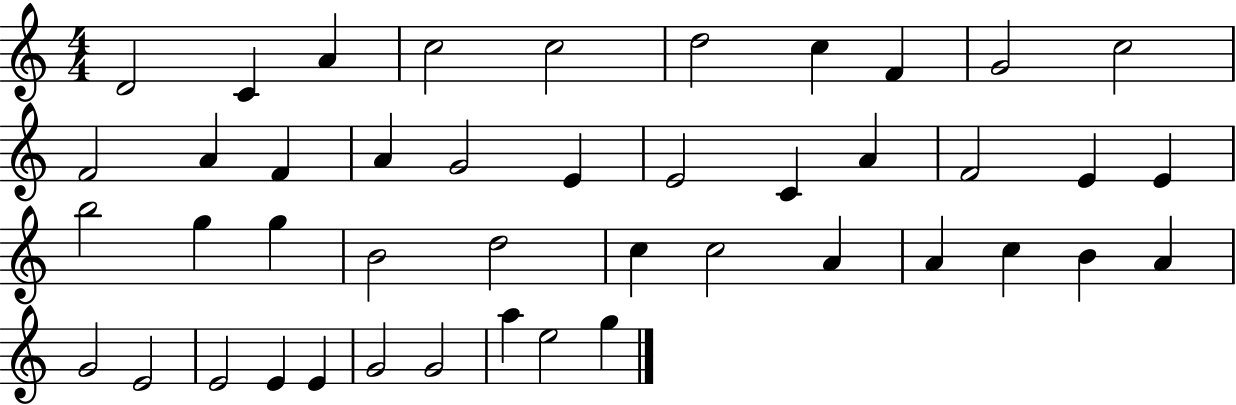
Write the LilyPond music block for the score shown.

{
  \clef treble
  \numericTimeSignature
  \time 4/4
  \key c \major
  d'2 c'4 a'4 | c''2 c''2 | d''2 c''4 f'4 | g'2 c''2 | \break f'2 a'4 f'4 | a'4 g'2 e'4 | e'2 c'4 a'4 | f'2 e'4 e'4 | \break b''2 g''4 g''4 | b'2 d''2 | c''4 c''2 a'4 | a'4 c''4 b'4 a'4 | \break g'2 e'2 | e'2 e'4 e'4 | g'2 g'2 | a''4 e''2 g''4 | \break \bar "|."
}